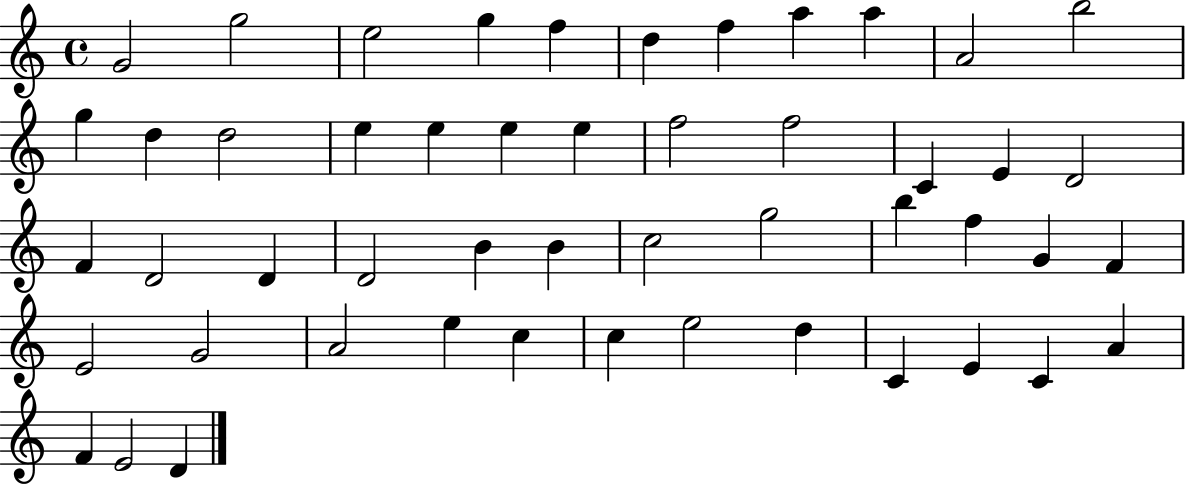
X:1
T:
M:C
L:1/8
K:C
G4 g4 | e4 g2 f2 | d2 f2 a2 a2 | A4 b4 |
g2 d2 d4 | e2 e2 e2 e2 | f4 f4 | C2 E2 D4 |
F2 D4 D2 | D4 B2 B2 | c4 g4 | b2 f2 G2 F2 |
E4 G4 | A4 e2 c2 | c2 e4 d2 | C2 E2 C2 A2 |
F2 E4 D2 |]